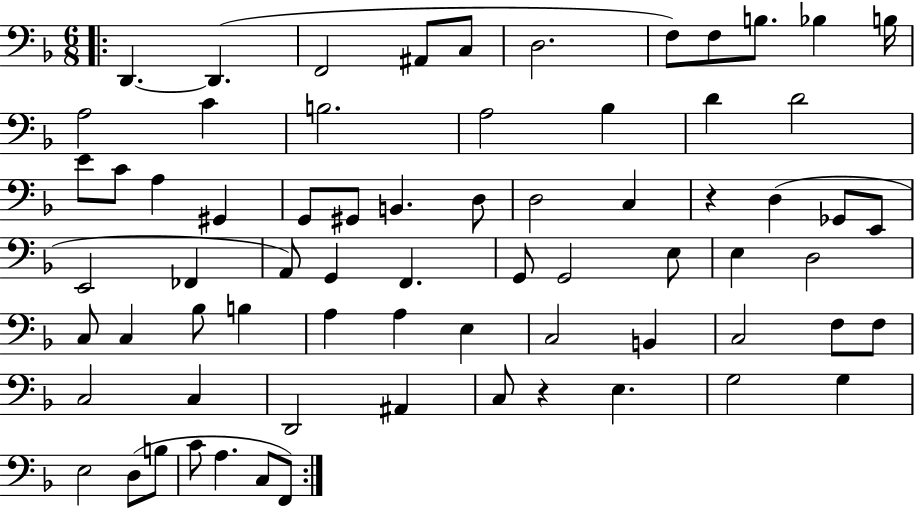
D2/q. D2/q. F2/h A#2/e C3/e D3/h. F3/e F3/e B3/e. Bb3/q B3/s A3/h C4/q B3/h. A3/h Bb3/q D4/q D4/h E4/e C4/e A3/q G#2/q G2/e G#2/e B2/q. D3/e D3/h C3/q R/q D3/q Gb2/e E2/e E2/h Fb2/q A2/e G2/q F2/q. G2/e G2/h E3/e E3/q D3/h C3/e C3/q Bb3/e B3/q A3/q A3/q E3/q C3/h B2/q C3/h F3/e F3/e C3/h C3/q D2/h A#2/q C3/e R/q E3/q. G3/h G3/q E3/h D3/e B3/e C4/e A3/q. C3/e F2/e